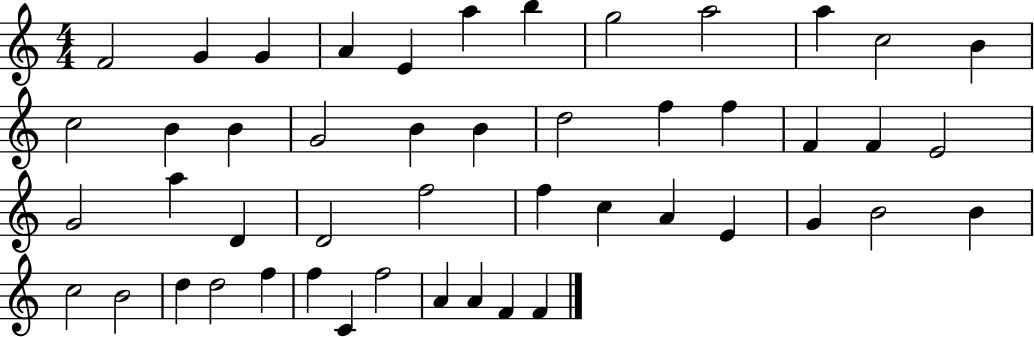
{
  \clef treble
  \numericTimeSignature
  \time 4/4
  \key c \major
  f'2 g'4 g'4 | a'4 e'4 a''4 b''4 | g''2 a''2 | a''4 c''2 b'4 | \break c''2 b'4 b'4 | g'2 b'4 b'4 | d''2 f''4 f''4 | f'4 f'4 e'2 | \break g'2 a''4 d'4 | d'2 f''2 | f''4 c''4 a'4 e'4 | g'4 b'2 b'4 | \break c''2 b'2 | d''4 d''2 f''4 | f''4 c'4 f''2 | a'4 a'4 f'4 f'4 | \break \bar "|."
}